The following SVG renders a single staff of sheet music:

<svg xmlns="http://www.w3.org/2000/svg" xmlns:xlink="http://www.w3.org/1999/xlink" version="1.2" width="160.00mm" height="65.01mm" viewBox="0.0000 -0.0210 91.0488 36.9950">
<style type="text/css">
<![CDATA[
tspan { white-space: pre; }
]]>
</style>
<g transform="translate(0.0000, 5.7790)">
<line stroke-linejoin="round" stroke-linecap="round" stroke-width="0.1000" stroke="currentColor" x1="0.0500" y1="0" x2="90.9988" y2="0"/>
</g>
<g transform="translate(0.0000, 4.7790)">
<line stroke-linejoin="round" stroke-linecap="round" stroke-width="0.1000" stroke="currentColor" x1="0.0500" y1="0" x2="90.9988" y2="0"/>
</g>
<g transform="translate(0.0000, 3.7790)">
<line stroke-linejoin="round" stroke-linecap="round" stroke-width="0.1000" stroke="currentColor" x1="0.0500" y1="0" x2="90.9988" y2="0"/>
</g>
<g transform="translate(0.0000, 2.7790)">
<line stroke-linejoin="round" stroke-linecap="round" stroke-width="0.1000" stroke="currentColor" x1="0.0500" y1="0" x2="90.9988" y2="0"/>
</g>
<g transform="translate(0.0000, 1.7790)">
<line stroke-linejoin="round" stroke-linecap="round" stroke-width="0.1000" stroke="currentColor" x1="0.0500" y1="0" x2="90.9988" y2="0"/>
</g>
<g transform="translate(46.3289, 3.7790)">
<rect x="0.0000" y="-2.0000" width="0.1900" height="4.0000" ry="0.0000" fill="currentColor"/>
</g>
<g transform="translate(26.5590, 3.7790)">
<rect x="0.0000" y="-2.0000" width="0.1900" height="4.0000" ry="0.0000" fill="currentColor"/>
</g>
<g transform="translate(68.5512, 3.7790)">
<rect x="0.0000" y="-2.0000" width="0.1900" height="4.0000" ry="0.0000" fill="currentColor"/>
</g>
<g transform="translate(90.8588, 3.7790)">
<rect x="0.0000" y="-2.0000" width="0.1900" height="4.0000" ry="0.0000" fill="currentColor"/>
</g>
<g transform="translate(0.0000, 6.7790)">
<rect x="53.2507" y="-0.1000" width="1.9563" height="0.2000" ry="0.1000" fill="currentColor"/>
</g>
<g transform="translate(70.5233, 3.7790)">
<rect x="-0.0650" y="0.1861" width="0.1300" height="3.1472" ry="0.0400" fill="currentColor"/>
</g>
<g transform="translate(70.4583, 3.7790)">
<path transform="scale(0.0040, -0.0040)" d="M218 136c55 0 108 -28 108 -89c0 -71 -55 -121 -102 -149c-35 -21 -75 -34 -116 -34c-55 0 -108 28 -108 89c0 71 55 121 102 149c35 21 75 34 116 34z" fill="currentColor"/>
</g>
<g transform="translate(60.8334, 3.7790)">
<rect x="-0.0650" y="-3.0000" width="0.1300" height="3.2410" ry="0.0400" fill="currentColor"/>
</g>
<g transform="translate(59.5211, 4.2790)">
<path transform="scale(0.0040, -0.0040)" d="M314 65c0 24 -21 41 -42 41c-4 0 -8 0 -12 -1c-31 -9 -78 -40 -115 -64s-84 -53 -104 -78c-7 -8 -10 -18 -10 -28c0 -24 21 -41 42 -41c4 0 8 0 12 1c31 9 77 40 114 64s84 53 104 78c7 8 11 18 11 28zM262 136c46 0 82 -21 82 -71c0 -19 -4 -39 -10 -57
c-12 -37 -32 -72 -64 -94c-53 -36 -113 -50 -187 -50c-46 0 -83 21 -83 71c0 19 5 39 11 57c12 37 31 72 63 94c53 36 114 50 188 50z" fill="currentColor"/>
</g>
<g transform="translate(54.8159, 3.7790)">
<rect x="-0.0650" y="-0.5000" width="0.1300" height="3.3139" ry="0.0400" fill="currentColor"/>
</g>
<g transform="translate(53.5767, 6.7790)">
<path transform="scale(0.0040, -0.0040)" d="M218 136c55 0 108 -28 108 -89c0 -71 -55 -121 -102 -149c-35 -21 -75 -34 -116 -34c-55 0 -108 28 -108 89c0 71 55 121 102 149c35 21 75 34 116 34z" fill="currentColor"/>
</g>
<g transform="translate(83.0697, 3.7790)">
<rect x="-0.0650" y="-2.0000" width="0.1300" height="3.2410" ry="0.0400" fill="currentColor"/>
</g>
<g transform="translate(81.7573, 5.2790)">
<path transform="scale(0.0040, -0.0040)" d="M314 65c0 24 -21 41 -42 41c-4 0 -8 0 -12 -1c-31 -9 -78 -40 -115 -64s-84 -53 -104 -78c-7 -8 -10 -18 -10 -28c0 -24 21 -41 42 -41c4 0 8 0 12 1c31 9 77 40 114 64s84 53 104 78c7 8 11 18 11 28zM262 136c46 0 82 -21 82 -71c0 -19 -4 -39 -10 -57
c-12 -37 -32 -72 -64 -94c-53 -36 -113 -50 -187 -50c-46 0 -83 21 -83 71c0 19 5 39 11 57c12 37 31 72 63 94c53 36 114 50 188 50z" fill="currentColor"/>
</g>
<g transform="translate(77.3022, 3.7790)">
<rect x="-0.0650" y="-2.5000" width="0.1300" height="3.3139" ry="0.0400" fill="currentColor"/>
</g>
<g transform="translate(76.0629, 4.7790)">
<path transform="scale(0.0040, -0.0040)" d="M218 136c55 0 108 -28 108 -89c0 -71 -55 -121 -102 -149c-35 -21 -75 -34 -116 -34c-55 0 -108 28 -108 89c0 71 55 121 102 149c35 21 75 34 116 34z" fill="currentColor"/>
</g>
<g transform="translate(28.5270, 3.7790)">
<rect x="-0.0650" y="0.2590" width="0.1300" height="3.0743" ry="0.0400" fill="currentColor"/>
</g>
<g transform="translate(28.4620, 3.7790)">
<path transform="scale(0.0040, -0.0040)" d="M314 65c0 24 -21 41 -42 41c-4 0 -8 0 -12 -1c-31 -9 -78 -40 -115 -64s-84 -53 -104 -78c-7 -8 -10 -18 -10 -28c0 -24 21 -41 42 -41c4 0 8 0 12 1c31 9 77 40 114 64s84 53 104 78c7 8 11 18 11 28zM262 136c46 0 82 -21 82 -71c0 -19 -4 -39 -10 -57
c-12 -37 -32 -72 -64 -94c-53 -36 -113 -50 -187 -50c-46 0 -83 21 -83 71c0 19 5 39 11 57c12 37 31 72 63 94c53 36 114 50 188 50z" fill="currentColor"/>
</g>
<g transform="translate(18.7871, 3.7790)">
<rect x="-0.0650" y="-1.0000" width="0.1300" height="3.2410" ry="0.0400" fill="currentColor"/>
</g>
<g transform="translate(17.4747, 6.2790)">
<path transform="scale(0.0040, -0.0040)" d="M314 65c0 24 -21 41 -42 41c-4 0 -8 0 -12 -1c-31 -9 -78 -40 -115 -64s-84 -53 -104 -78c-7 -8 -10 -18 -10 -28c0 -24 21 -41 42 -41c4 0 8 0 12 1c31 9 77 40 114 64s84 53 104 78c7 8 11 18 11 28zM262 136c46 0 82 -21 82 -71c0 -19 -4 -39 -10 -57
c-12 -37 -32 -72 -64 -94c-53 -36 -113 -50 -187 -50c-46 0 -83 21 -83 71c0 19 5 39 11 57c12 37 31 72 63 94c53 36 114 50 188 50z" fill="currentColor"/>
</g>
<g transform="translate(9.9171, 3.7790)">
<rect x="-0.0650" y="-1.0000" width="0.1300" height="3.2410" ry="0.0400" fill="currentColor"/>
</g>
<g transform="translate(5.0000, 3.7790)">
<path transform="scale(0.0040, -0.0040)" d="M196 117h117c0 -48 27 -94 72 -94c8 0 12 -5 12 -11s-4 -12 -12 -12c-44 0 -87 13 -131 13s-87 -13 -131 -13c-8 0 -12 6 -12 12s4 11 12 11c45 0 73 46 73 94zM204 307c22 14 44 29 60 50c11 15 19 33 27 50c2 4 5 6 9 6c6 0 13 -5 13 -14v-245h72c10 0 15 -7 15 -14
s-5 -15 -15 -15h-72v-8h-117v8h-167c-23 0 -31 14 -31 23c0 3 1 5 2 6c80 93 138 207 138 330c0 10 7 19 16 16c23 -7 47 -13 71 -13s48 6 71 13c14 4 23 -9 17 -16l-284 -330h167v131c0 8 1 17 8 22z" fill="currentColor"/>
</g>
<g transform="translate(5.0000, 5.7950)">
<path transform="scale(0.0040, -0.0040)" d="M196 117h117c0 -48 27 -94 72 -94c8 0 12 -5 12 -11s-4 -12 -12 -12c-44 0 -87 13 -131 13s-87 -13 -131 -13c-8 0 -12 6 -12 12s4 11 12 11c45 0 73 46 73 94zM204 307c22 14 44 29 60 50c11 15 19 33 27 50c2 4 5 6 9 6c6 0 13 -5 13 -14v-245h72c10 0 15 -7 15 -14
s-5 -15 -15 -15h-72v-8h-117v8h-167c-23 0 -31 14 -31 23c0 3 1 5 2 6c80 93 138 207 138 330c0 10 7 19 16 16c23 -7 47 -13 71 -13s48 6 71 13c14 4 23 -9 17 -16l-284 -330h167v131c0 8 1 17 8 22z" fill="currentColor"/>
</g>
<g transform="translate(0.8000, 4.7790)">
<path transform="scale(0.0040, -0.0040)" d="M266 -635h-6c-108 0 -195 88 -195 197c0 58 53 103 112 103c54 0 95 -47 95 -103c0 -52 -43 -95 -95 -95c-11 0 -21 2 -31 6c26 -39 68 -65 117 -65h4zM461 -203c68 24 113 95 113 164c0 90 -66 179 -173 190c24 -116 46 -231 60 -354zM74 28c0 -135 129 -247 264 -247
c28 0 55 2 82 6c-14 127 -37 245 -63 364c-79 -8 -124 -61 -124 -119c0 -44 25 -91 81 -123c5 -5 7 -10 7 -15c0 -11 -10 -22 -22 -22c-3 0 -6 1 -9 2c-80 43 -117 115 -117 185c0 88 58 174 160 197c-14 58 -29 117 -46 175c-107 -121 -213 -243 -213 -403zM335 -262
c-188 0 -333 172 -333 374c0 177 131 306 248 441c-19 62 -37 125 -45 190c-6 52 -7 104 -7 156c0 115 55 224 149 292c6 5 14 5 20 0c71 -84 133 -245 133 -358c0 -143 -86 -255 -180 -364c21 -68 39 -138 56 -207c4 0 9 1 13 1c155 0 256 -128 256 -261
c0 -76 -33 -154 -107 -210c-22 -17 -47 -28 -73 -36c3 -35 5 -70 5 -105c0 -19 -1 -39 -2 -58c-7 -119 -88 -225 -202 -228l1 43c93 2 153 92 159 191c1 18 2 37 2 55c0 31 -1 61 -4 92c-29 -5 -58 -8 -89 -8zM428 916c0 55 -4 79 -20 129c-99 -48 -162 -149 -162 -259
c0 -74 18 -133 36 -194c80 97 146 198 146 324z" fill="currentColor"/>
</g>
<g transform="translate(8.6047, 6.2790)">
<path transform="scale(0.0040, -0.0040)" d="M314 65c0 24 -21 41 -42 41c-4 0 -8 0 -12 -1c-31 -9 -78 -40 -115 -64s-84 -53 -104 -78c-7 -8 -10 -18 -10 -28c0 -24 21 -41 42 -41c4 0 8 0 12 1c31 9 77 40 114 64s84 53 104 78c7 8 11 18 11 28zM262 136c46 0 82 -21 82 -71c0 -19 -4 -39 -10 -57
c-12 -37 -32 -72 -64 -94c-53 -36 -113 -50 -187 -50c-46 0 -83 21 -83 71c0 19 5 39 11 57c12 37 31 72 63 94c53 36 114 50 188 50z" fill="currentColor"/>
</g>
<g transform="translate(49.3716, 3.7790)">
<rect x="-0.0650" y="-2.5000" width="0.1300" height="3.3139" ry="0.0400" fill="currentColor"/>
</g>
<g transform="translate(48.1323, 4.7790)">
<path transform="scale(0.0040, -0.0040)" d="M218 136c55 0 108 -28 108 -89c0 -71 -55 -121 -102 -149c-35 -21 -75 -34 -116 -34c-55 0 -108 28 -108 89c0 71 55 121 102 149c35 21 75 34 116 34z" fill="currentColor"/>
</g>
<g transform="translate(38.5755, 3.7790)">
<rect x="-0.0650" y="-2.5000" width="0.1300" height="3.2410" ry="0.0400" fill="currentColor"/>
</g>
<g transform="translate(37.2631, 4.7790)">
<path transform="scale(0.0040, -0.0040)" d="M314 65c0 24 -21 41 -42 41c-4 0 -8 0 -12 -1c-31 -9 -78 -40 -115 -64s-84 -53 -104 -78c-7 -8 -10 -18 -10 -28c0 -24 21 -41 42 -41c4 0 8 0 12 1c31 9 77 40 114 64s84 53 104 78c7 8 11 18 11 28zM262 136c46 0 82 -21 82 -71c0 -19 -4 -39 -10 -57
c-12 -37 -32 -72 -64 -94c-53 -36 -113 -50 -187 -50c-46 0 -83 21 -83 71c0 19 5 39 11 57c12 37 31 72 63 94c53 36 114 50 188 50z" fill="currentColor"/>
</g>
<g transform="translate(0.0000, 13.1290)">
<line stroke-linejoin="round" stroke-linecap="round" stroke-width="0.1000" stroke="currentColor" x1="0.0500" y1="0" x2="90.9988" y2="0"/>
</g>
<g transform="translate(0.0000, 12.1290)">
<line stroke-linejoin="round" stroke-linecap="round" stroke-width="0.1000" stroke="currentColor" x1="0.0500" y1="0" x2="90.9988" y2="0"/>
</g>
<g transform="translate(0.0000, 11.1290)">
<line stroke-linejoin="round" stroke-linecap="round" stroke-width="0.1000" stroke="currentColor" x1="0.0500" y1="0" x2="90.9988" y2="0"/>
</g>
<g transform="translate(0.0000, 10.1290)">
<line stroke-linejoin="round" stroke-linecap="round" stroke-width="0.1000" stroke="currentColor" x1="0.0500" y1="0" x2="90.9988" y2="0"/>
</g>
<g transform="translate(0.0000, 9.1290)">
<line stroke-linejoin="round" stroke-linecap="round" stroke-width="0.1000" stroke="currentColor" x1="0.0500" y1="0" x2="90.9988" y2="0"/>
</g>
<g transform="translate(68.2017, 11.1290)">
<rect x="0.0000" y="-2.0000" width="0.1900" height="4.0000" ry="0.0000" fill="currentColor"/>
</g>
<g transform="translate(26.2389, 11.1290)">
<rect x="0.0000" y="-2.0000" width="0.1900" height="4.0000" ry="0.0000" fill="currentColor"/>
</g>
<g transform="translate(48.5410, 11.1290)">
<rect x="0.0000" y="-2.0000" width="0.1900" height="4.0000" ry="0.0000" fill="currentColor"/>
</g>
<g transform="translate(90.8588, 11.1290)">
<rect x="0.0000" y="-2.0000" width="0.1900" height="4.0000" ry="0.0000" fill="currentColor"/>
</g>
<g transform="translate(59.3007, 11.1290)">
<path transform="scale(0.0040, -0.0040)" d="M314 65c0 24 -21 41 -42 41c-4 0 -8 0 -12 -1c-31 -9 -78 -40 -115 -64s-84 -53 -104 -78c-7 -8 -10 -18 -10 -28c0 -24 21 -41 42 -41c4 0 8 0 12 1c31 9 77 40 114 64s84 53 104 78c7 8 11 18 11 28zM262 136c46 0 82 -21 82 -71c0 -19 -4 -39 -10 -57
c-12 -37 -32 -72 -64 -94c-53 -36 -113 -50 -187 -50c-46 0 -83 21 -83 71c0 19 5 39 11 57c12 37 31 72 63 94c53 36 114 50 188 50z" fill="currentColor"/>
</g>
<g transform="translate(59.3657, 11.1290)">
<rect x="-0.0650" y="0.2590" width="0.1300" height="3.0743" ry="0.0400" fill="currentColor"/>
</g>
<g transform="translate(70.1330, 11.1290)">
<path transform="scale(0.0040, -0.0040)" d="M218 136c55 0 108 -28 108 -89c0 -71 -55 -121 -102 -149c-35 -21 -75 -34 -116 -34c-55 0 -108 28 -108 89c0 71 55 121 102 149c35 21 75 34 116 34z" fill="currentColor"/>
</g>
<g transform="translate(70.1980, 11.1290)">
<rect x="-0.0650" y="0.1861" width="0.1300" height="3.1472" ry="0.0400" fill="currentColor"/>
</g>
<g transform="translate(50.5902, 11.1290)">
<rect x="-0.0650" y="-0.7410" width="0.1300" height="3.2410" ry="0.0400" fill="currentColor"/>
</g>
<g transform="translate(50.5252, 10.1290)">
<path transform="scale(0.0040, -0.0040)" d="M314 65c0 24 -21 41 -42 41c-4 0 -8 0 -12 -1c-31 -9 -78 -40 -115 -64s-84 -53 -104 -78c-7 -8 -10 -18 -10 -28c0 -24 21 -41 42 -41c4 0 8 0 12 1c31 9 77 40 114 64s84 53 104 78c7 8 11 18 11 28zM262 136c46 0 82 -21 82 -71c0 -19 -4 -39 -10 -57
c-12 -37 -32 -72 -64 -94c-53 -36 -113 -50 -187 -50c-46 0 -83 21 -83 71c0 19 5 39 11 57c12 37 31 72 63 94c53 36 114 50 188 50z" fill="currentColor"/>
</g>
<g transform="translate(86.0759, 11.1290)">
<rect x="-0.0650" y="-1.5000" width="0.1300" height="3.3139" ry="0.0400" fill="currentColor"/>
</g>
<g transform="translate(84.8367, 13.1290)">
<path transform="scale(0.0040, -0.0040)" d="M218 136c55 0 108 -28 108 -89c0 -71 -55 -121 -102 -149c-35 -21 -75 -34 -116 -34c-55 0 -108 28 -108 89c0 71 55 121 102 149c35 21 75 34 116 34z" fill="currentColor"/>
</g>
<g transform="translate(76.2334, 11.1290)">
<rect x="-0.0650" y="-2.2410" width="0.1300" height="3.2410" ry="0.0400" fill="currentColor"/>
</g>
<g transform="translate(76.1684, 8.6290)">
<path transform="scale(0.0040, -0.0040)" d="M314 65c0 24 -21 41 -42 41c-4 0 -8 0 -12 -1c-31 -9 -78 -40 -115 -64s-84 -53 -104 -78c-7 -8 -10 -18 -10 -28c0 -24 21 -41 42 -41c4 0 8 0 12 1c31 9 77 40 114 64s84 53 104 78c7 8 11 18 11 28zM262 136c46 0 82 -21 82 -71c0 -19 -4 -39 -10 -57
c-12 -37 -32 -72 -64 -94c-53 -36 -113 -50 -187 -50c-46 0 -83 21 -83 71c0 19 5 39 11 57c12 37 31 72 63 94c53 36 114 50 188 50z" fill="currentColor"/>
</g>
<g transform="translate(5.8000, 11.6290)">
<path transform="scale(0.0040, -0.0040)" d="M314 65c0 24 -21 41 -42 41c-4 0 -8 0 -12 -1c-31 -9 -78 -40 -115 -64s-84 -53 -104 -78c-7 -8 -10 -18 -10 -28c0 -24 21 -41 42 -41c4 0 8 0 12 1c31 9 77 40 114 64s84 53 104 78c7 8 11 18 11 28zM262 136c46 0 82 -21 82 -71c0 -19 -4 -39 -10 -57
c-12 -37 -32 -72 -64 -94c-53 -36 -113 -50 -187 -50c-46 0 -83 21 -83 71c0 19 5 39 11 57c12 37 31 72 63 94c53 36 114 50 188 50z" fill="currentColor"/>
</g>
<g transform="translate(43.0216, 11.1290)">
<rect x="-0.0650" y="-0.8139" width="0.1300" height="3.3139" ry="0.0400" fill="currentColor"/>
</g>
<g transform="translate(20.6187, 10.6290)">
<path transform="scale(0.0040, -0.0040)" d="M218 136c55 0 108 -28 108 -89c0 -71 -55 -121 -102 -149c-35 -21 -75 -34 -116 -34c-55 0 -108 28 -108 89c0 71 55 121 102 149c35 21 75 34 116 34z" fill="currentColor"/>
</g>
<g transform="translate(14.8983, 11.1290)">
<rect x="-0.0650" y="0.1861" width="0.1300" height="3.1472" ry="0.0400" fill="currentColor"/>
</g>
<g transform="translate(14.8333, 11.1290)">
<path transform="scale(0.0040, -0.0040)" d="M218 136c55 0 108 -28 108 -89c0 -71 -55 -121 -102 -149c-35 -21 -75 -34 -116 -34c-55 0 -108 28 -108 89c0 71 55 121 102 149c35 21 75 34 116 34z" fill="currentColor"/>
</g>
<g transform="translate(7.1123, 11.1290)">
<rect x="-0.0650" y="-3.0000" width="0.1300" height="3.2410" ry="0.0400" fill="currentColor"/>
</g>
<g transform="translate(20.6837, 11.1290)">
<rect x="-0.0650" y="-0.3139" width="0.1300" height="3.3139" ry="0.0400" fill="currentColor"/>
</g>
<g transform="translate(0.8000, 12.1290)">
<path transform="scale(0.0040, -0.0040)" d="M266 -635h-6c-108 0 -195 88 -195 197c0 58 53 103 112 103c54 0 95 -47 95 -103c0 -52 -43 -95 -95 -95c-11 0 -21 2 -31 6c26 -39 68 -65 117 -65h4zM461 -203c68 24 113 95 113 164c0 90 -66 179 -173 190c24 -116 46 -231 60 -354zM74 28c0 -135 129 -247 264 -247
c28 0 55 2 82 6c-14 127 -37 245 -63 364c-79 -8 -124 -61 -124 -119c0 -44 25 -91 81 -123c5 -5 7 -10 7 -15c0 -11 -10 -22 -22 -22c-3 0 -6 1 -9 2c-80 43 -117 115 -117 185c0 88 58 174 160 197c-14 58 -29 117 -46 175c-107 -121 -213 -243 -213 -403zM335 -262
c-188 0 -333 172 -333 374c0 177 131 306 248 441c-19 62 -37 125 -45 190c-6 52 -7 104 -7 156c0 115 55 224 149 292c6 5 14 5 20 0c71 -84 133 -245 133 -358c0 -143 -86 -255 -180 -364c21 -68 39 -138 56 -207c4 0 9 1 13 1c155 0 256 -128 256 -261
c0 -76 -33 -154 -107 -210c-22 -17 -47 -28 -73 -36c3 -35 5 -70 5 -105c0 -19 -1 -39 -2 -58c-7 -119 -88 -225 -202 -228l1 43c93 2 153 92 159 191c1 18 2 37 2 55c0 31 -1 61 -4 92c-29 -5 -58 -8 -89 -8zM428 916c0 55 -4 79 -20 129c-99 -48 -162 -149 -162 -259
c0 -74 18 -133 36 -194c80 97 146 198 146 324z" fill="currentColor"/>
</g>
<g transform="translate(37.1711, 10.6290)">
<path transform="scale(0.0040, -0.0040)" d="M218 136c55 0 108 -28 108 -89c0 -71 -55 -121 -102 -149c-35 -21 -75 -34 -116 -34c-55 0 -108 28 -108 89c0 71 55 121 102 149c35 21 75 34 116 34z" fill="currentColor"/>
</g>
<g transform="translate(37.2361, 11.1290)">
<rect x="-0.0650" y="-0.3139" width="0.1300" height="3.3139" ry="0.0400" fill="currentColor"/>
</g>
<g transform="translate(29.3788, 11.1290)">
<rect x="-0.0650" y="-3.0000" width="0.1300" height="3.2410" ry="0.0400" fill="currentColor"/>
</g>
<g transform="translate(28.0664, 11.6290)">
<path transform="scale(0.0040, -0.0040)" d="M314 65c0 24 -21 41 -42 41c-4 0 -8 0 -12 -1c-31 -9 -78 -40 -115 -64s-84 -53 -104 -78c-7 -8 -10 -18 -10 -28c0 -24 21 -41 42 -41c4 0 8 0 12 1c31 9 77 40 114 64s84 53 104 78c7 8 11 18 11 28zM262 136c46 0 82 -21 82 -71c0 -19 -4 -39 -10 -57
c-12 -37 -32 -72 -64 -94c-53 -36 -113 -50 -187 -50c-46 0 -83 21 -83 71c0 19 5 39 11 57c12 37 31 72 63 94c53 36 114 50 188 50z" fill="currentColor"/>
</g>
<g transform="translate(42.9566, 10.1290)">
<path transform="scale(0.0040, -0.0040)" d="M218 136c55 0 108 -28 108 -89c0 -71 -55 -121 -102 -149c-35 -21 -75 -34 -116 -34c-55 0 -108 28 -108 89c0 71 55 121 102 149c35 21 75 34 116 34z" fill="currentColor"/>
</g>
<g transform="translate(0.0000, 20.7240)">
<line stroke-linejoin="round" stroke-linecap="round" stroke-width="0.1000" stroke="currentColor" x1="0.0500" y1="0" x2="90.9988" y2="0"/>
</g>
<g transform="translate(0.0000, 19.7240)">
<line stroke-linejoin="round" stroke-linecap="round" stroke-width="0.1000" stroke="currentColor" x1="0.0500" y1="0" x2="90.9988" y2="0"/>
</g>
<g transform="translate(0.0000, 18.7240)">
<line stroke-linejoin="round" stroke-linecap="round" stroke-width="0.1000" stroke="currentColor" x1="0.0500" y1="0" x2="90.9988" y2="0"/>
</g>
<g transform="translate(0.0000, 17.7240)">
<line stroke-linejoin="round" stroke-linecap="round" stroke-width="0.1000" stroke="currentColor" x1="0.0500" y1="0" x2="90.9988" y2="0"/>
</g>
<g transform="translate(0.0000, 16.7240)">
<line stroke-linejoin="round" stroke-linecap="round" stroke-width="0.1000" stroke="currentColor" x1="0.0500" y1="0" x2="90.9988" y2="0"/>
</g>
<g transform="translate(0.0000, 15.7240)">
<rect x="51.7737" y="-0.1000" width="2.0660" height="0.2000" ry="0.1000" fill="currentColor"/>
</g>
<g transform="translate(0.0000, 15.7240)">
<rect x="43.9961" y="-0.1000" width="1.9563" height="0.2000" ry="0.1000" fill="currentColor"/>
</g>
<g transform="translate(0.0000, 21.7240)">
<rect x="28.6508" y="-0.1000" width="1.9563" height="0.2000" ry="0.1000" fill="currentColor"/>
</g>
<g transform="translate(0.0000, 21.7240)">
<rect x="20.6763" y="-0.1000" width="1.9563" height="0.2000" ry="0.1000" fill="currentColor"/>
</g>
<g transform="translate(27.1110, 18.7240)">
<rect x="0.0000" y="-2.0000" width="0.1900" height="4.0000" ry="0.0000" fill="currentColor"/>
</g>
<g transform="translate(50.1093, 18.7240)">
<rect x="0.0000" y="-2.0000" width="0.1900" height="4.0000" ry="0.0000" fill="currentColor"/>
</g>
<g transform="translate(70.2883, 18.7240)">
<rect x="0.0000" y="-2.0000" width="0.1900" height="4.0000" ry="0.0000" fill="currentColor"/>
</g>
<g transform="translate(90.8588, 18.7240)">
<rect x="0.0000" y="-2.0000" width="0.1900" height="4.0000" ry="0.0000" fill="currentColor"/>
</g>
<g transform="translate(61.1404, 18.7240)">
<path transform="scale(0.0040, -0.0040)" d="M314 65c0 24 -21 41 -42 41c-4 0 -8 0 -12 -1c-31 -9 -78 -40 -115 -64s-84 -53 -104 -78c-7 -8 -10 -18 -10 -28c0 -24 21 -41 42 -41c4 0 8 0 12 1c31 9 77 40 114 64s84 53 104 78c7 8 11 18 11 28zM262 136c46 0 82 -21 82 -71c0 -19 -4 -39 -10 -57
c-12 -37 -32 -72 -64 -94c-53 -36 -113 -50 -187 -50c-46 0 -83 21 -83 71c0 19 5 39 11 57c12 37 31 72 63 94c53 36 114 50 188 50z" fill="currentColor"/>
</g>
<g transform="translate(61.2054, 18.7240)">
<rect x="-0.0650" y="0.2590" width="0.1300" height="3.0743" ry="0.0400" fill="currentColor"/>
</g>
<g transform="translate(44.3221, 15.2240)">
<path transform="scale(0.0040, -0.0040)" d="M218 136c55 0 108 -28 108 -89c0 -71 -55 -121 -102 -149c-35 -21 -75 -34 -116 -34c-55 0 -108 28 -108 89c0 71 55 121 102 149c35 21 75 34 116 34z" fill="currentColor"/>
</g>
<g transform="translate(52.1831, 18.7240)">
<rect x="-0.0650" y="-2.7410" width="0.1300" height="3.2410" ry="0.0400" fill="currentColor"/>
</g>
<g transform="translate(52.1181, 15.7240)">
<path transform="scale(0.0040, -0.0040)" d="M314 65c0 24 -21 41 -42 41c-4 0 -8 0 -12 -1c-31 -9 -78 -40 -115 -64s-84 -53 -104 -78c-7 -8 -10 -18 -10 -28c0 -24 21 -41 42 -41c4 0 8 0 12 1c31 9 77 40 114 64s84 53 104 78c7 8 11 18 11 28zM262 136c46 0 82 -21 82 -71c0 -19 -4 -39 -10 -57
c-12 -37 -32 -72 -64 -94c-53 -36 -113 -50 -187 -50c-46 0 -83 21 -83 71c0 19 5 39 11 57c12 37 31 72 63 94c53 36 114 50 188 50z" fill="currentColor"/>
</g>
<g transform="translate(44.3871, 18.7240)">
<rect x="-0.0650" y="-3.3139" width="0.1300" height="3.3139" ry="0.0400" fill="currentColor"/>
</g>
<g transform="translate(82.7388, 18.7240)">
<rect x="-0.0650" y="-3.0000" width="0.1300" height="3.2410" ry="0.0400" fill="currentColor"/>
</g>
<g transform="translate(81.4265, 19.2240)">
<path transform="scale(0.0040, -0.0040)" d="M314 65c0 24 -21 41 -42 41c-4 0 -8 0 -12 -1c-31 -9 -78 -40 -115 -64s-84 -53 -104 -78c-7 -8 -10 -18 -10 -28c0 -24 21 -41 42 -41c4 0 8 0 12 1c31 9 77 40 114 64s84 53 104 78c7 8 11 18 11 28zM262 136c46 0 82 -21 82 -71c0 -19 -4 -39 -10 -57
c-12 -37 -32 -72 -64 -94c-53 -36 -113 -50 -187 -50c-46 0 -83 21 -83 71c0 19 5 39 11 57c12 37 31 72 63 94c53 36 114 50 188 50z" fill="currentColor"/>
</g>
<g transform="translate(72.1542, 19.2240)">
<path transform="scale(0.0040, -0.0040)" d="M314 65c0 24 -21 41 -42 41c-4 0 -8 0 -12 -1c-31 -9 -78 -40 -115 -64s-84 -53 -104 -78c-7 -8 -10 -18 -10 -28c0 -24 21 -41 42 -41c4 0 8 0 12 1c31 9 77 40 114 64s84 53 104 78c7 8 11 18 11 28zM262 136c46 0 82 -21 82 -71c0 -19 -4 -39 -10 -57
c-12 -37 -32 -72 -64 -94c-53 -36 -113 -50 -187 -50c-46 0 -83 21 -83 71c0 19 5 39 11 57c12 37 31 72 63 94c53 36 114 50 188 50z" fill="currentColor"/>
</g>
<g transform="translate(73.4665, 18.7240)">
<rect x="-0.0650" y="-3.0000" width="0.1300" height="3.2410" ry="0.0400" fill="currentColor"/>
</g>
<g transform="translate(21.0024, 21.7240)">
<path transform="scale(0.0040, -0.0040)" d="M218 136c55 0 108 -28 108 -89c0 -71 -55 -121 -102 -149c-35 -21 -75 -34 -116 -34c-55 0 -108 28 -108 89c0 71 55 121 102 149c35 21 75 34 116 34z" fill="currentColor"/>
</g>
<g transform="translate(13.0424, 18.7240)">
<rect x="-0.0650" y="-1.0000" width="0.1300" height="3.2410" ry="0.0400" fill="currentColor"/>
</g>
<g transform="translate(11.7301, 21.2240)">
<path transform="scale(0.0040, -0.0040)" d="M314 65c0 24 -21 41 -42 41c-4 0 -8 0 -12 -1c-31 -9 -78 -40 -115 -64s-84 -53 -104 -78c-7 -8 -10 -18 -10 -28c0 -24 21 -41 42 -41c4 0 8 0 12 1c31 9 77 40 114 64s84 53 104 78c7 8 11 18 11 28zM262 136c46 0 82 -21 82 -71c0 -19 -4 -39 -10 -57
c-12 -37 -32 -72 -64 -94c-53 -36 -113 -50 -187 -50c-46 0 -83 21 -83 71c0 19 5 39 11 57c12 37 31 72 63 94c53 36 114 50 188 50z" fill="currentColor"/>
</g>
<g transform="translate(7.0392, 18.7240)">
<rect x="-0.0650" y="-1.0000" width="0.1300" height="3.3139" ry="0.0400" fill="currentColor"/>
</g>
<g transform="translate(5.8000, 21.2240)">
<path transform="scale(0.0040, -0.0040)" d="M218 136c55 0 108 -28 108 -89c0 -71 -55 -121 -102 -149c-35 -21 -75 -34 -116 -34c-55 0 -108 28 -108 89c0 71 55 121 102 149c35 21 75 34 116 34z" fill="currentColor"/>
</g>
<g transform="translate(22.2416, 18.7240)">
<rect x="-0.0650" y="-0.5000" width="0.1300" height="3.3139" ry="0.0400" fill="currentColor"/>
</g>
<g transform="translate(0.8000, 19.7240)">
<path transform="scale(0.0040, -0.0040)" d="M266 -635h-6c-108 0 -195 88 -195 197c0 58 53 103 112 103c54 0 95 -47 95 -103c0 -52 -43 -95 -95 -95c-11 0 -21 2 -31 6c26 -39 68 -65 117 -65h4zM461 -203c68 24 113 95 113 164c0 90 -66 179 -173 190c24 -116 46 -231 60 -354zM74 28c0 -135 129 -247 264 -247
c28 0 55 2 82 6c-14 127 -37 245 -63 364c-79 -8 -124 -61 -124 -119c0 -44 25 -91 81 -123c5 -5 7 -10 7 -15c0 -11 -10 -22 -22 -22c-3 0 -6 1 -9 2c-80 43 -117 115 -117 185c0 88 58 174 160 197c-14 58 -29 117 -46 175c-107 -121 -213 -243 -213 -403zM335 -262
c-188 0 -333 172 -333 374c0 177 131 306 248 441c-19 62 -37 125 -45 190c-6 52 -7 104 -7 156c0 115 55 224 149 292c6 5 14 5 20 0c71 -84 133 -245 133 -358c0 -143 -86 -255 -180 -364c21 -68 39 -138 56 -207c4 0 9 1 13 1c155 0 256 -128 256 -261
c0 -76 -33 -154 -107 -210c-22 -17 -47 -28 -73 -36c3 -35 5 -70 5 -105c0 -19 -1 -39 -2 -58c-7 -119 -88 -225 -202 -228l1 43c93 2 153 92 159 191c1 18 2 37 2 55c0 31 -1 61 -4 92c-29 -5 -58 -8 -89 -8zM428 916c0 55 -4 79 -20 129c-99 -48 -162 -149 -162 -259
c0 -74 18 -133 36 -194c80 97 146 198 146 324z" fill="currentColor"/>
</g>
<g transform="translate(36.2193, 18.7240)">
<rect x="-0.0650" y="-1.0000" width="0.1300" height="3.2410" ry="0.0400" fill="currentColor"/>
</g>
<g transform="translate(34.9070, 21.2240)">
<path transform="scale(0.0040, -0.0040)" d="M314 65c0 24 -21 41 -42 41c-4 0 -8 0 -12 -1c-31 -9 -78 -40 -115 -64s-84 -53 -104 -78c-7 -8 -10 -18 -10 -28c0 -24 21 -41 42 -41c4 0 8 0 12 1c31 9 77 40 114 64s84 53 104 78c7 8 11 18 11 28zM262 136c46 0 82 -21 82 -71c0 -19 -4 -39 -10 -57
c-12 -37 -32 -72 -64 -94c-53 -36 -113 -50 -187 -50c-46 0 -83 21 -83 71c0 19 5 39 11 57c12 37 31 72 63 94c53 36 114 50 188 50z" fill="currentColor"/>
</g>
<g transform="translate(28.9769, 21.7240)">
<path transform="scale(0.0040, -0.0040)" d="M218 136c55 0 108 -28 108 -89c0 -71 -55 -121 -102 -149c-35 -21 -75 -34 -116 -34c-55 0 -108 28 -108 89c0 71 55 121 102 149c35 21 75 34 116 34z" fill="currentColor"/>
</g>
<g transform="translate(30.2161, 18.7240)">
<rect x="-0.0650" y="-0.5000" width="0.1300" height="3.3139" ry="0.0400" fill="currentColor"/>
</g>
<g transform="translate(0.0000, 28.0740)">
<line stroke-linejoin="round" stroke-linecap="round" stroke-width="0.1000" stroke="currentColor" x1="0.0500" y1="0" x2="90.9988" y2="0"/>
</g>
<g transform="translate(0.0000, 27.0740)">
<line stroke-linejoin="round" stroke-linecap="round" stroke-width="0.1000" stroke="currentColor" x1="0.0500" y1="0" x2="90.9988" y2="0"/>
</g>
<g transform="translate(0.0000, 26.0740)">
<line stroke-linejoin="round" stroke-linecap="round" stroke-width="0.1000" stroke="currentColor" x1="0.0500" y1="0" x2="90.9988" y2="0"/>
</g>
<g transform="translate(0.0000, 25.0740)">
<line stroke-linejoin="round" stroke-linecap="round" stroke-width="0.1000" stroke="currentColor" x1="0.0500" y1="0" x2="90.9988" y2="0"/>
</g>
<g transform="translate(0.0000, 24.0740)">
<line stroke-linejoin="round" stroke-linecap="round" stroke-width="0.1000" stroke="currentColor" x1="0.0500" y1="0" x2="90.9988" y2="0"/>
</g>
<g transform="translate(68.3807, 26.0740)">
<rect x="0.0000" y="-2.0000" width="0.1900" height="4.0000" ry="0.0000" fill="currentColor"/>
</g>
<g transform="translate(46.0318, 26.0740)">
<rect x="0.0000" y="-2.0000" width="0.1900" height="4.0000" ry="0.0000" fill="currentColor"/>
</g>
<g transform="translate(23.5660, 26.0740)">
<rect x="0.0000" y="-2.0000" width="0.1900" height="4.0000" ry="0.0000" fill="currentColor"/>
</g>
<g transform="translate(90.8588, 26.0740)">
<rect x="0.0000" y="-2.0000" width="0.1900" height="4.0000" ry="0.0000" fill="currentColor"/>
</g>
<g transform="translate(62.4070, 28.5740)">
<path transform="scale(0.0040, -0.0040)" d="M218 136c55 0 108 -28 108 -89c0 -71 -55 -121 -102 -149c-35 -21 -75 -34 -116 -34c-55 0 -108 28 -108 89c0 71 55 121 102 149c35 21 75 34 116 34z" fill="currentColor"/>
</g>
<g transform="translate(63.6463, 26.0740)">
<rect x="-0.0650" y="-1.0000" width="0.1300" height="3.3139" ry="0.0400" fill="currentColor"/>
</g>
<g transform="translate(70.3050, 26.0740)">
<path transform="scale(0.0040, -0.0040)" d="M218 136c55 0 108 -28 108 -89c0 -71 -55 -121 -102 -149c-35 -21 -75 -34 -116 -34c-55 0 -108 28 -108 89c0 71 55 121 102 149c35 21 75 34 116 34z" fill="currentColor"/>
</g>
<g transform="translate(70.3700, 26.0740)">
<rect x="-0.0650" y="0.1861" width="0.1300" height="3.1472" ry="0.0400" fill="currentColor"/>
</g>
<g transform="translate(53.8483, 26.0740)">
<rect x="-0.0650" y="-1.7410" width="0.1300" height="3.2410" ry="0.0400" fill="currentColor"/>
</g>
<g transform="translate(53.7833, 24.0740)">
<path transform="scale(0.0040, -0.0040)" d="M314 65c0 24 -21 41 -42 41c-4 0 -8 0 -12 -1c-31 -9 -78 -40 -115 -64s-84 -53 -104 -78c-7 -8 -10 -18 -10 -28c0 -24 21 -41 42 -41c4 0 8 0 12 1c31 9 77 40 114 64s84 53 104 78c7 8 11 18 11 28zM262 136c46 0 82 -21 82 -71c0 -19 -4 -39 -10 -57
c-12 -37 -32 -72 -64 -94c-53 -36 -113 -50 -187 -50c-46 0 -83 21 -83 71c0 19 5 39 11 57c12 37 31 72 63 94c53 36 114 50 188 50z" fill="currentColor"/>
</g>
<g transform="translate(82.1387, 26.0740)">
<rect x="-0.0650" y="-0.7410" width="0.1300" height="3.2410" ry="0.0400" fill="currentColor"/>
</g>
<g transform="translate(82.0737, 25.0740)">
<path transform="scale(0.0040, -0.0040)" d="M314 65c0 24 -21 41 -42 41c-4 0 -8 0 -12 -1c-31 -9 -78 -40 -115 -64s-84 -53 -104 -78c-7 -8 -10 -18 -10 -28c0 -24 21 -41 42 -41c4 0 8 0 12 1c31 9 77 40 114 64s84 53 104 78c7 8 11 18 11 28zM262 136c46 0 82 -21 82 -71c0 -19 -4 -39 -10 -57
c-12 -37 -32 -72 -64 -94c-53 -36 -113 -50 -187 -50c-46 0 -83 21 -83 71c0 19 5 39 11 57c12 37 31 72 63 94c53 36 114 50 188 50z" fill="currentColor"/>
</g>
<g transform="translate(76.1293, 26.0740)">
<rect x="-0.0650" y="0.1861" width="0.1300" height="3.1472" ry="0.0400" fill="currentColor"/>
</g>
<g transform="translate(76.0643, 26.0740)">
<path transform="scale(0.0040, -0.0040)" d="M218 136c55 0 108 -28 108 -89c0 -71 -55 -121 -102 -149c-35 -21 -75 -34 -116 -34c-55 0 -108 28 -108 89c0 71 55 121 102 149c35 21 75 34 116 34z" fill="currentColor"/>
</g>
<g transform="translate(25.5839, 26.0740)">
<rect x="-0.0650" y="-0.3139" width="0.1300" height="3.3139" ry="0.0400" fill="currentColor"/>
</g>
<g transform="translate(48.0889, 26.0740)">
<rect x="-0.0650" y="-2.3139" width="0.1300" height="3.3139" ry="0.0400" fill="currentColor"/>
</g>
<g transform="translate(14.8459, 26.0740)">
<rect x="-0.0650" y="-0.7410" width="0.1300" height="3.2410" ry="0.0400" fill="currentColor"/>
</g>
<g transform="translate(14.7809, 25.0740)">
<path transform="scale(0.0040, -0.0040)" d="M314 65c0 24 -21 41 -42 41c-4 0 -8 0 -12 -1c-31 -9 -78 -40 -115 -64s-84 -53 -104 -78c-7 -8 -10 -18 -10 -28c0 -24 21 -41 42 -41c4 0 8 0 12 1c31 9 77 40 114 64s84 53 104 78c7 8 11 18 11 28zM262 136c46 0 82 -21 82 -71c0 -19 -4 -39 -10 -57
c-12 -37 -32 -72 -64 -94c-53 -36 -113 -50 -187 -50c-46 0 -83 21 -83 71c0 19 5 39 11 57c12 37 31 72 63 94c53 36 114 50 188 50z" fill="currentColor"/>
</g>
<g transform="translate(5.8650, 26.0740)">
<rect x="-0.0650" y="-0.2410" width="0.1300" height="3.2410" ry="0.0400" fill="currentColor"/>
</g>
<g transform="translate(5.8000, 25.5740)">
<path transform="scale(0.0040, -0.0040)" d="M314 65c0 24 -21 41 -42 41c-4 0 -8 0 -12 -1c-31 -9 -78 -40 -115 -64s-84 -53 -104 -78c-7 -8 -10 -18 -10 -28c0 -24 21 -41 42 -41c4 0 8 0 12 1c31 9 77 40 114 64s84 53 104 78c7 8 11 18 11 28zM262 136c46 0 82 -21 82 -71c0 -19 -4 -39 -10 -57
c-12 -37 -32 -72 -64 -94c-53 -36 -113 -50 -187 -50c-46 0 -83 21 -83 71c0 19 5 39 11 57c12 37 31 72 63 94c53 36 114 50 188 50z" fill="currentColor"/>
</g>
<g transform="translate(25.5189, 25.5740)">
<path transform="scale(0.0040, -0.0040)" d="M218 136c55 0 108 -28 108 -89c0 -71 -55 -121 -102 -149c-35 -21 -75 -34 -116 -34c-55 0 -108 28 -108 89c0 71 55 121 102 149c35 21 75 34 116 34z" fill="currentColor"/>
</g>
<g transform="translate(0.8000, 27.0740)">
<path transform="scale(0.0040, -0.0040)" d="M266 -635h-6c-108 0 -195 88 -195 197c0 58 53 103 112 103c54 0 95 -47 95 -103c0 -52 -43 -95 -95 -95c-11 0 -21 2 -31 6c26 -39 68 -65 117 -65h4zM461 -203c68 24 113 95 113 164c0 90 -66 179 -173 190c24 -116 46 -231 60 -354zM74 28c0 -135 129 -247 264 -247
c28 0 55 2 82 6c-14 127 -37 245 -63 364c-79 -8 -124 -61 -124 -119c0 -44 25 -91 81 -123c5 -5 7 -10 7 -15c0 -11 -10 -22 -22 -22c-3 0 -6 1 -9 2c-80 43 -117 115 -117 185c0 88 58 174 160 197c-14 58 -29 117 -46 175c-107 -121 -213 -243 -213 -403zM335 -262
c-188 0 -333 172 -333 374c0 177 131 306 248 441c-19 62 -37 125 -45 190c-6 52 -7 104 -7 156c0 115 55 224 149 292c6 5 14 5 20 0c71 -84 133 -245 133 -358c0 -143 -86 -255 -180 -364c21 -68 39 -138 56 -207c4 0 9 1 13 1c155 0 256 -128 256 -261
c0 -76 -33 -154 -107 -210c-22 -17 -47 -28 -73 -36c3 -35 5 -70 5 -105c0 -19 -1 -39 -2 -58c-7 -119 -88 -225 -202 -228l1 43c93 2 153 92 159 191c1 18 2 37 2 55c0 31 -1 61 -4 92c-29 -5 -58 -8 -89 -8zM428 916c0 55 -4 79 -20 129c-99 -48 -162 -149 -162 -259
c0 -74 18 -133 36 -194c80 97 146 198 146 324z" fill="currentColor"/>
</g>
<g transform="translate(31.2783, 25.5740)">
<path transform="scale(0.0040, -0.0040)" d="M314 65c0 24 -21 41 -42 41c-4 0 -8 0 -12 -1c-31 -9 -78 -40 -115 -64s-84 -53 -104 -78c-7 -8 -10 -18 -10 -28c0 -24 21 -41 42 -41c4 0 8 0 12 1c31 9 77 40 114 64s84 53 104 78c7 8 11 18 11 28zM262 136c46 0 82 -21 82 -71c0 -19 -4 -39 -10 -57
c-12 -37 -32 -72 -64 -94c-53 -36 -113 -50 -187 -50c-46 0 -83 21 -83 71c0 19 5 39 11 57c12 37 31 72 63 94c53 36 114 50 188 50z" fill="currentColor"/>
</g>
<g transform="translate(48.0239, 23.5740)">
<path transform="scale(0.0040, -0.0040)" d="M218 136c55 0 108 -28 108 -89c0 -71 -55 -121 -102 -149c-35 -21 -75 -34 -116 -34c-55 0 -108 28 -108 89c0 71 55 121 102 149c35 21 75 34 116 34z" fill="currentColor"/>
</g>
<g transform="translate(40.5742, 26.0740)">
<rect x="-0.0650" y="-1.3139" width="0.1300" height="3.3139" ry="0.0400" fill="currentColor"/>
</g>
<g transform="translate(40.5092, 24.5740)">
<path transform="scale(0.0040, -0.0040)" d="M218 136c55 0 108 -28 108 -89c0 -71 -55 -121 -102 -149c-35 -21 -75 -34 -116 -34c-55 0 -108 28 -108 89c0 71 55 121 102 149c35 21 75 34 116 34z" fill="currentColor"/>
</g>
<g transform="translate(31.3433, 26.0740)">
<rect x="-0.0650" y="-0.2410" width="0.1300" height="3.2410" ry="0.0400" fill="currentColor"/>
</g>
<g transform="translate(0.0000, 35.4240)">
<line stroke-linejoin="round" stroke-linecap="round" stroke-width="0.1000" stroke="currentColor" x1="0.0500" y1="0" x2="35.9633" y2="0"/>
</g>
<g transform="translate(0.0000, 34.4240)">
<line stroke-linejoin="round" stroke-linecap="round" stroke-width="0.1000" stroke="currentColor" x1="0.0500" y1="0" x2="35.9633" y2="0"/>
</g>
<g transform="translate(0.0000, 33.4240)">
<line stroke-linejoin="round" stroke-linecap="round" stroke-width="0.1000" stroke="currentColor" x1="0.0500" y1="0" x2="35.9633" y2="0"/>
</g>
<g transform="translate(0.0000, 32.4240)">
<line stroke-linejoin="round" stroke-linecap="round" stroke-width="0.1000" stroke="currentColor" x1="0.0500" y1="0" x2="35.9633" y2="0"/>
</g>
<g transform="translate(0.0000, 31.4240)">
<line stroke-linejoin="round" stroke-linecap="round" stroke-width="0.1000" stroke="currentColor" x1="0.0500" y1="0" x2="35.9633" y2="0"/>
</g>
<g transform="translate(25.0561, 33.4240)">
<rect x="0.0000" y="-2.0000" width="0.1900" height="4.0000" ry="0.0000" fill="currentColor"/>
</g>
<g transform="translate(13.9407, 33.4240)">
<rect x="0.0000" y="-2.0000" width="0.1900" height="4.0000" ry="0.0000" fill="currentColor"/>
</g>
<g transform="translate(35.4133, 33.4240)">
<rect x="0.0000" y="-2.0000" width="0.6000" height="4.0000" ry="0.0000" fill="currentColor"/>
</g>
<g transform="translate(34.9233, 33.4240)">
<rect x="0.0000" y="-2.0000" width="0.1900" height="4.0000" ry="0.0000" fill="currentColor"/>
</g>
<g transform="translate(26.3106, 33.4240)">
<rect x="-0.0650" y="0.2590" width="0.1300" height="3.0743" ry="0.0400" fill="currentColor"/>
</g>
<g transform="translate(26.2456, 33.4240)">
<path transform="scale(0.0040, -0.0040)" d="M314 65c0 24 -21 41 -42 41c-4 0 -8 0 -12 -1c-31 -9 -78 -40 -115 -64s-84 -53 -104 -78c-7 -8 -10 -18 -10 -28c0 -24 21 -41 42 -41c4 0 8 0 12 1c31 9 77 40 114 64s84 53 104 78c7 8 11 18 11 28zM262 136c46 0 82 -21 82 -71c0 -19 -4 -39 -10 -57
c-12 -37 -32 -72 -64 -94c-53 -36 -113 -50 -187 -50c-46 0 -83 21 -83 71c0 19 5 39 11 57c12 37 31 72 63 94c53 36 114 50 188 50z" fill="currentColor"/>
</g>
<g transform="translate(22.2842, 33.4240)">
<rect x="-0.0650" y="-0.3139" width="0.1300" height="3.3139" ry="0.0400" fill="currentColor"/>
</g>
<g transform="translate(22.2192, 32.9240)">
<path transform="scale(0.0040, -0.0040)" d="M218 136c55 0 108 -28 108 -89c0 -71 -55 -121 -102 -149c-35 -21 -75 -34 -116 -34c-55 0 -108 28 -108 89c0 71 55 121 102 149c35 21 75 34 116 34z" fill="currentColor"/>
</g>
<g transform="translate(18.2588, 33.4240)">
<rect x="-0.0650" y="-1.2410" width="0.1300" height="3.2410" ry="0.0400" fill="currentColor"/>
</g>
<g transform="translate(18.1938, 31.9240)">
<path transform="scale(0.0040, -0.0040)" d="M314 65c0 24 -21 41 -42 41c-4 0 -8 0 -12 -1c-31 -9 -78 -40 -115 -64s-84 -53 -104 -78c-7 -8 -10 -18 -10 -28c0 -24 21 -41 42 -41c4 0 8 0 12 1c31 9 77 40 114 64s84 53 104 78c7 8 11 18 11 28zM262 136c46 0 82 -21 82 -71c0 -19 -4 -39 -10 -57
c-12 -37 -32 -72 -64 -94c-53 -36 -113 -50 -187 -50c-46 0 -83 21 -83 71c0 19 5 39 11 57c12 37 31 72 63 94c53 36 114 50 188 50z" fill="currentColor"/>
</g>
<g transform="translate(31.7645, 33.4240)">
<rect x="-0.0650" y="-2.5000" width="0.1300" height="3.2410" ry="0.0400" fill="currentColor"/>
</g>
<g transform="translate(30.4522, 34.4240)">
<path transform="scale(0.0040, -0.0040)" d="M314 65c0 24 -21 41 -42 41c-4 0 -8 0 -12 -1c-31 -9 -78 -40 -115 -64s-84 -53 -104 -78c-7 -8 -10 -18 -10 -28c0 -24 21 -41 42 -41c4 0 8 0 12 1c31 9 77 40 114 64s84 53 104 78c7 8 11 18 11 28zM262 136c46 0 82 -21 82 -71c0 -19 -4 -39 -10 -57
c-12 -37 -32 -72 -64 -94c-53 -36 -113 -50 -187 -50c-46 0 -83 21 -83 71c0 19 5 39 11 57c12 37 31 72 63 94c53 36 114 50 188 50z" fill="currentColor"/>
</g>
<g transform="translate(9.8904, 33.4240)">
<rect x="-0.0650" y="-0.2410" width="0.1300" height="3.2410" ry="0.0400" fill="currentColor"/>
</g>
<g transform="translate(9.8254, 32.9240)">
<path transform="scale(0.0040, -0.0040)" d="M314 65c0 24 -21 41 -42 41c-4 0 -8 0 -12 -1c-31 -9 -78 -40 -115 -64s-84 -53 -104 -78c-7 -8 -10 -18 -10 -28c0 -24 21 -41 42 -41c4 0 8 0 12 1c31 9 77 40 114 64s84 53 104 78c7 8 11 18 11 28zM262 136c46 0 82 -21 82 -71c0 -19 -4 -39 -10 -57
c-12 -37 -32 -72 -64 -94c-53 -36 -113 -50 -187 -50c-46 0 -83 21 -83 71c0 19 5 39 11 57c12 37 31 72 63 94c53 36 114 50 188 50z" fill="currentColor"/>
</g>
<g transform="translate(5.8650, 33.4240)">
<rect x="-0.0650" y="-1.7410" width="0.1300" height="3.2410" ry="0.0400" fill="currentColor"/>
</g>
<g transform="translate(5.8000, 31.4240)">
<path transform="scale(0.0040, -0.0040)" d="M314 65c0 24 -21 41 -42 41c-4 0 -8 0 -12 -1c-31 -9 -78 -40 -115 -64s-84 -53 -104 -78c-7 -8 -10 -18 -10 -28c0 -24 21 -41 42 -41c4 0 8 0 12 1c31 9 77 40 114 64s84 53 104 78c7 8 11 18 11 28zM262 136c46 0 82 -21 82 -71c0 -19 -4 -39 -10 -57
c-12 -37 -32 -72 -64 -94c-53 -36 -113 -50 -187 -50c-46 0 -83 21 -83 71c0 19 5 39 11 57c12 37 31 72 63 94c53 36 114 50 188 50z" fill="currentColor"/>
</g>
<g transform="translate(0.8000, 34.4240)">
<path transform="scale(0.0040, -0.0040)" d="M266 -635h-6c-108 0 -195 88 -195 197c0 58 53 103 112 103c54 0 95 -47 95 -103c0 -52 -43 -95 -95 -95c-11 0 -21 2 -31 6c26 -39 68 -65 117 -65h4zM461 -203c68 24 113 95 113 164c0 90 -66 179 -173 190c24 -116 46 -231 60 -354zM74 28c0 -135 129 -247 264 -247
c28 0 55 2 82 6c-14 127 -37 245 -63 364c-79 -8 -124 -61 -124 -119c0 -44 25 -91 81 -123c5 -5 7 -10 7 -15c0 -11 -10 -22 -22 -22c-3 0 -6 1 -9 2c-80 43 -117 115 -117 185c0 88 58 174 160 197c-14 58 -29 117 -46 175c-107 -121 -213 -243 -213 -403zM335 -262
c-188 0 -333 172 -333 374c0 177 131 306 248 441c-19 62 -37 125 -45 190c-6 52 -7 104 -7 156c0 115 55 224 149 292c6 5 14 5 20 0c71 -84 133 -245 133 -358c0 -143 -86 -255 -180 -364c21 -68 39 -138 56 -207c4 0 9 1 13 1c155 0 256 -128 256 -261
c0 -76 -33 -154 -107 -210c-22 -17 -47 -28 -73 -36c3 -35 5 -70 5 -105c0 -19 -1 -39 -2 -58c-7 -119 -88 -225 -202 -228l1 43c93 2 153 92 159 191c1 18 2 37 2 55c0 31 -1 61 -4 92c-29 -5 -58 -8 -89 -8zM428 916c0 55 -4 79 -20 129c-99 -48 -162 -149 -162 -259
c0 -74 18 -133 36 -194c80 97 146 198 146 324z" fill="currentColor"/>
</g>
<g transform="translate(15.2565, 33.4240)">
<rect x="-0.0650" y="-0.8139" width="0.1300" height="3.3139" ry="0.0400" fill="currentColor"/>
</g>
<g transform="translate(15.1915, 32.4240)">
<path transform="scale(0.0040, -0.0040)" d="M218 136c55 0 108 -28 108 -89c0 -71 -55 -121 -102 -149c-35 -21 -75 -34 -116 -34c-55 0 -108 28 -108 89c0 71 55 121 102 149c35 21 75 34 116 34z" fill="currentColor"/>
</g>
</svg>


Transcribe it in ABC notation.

X:1
T:
M:4/4
L:1/8
K:C
D4 D4 | B4 G4 | G2 C2 A4 | B2 G2 F4 |
A4 B2 c2 | A4 c2 d2 | d4 B4 | B2 g4 E2 |
D2 D4 C2 | C2 D4 b2 | a4 B4 | A4 A4 |
c4 d4 | c2 c4 e2 | g2 f4 D2 | B2 B2 d4 |
f4 c4 | d2 e4 c2 | B4 G4 |]